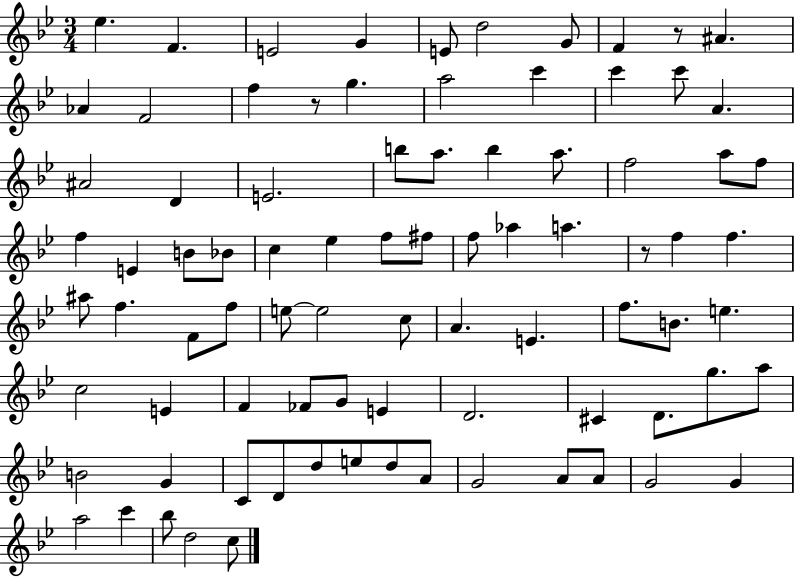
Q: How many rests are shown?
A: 3